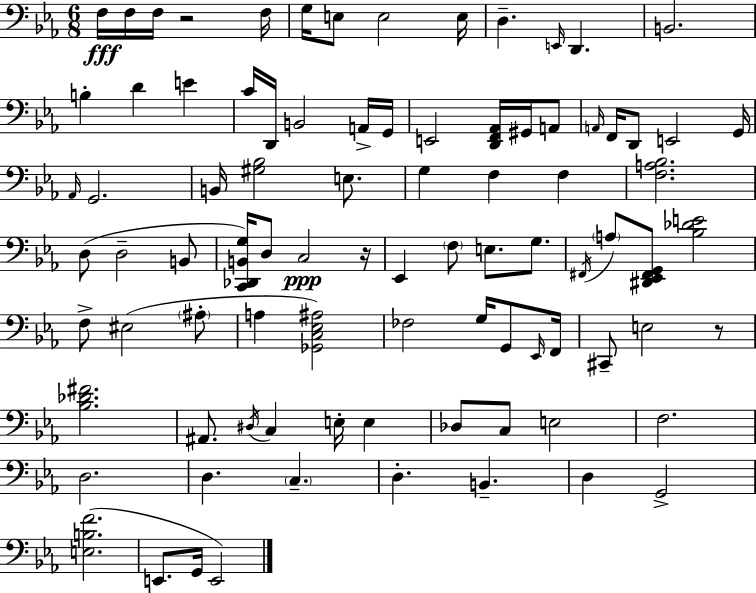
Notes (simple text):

F3/s F3/s F3/s R/h F3/s G3/s E3/e E3/h E3/s D3/q. {E2/s} D2/q. B2/h. B3/q D4/q E4/q C4/s D2/s B2/h A2/s G2/s E2/h [D2,F2,Ab2]/s G#2/s A2/e {A2/s} F2/s D2/e E2/h G2/s {Ab2/s} G2/h. B2/s [G#3,Bb3]/h E3/e. G3/q F3/q F3/q [F3,A3,Bb3]/h. D3/e D3/h B2/e [C2,Db2,B2,G3]/s D3/e C3/h R/s Eb2/q F3/e E3/e. G3/e. {F#2/s} A3/e [D#2,Eb2,F#2,G2]/e [Bb3,Db4,E4]/h F3/e E#3/h A#3/e A3/q [Gb2,C3,Eb3,A#3]/h Fb3/h G3/s G2/e {Eb2/s} F2/s C#2/e E3/h R/e [Bb3,Db4,F#4]/h. A#2/e. {D#3/s} C3/q E3/s E3/q Db3/e C3/e E3/h F3/h. D3/h. D3/q. C3/q. D3/q. B2/q. D3/q G2/h [E3,B3,F4]/h. E2/e. G2/s E2/h